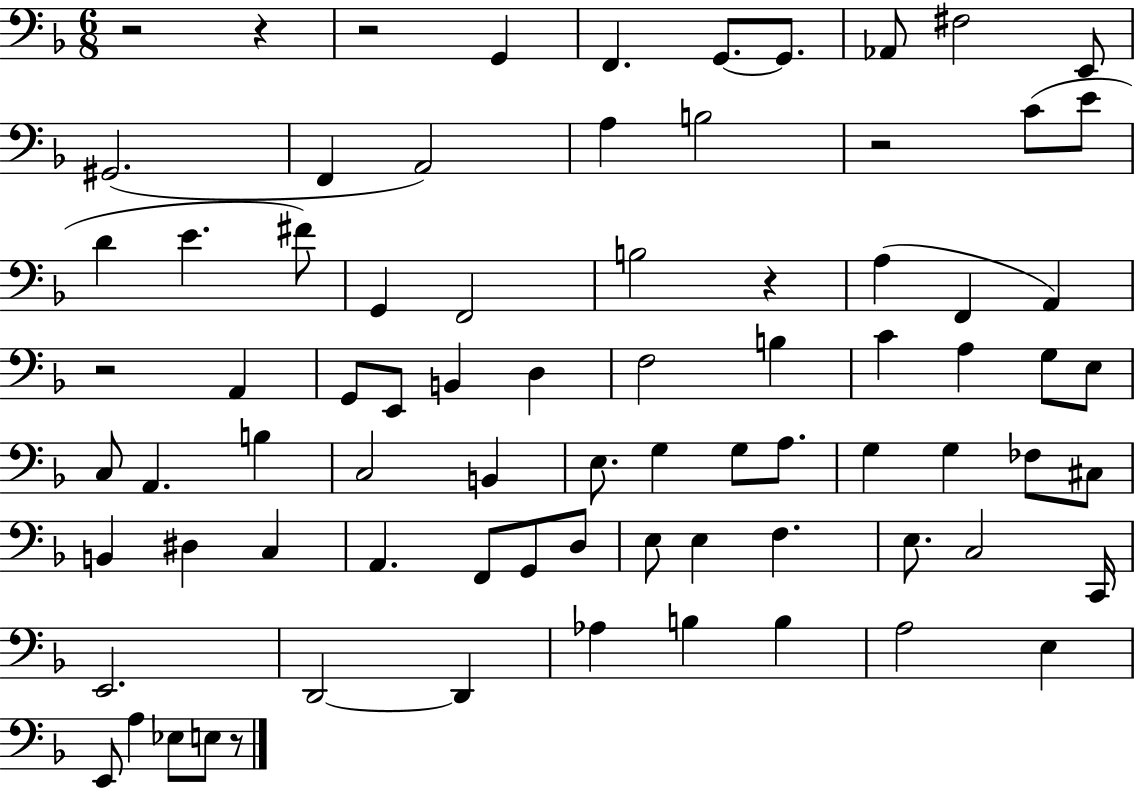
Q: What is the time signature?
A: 6/8